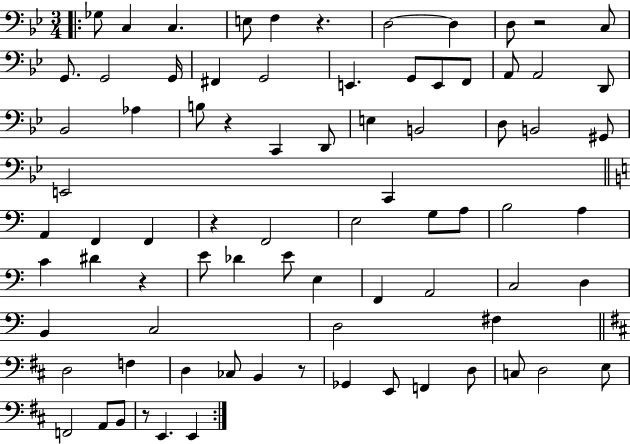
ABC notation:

X:1
T:
M:3/4
L:1/8
K:Bb clef=bass
|: _G, C,2 C,3 | =E, F,2 z3 | D,4- D,2 | D, z4 C, |
G,,3/2 G,,4 G,,/2 | ^F,,2 G,,4 | =E,,3 G,, =E,, F,, | A,, A,,4 D,, |
B,,4 _A,2 | =B, z2 C,,2 D,, | =E,2 =B,,4 | D, =B,,4 ^G,, |
=E,,4 C,,2 ||
K:C clef=bass
A,,2 F,,2 F,,2 | z2 F,,4 | E,4 G, A, | B,4 A,2 |
C2 ^D2 z2 | E _D2 E E,2 | F,,2 A,,4 | C,4 D,2 |
B,,2 C,4 | D,4 ^F,2 ||
K:Bm clef=bass
D,4 =F,2 | D,2 _C, B,,2 z | _G,,2 E,, =F,,2 D, | =C, D,4 E, |
=F,,4 A,, B,, | z E,,3 E,,2 :|